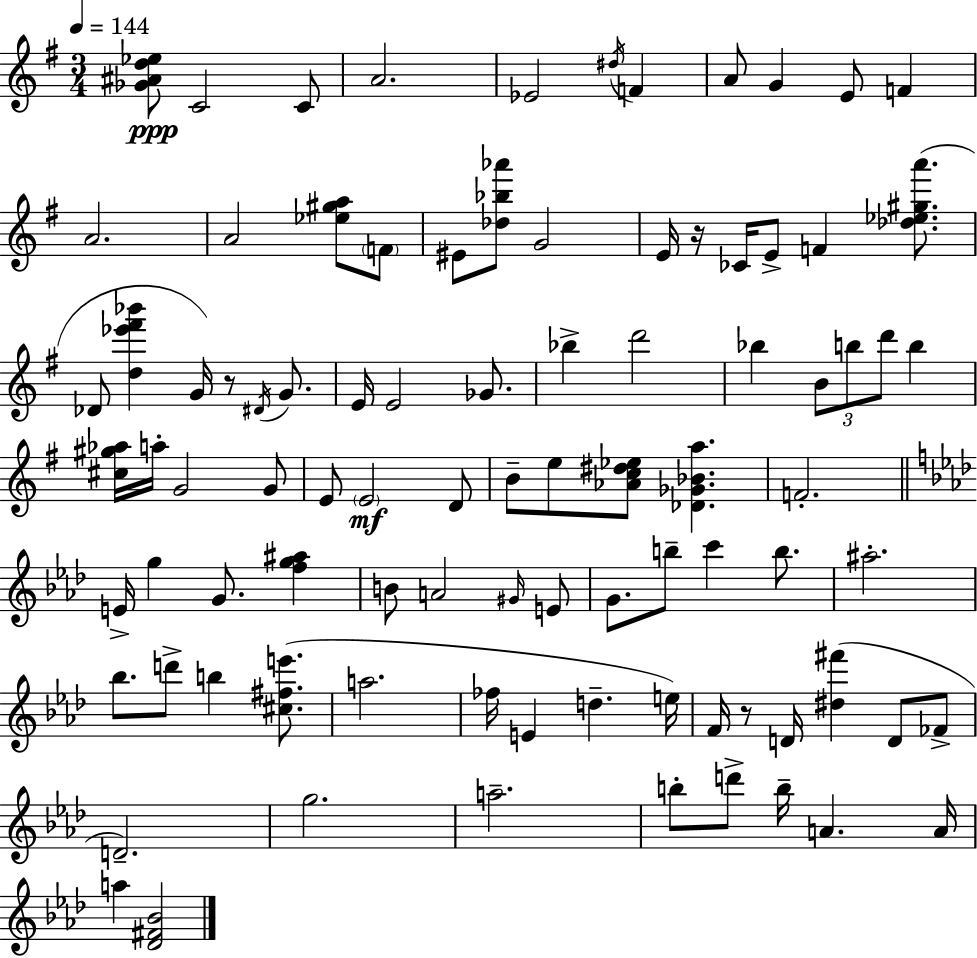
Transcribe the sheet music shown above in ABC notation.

X:1
T:
M:3/4
L:1/8
Q:1/4=144
K:G
!ppp![_G^Ad_e] C4 C | A6 | _E4 {/^d/2} =F2 | A G2 E =F2 |
A6 | A4 [_e^ga] =F | ^E [_d_b_a'] G4 | E/2 z/2 _C/2 !accent!E =F2 ([_d_e^ga']3/2 |
_D [=d_e'f'_b']2 G/2) z {/^D/2} G3/2 | E/2 E4 _G3/2 | !accent!_b2 d'4 | _b2 (3=B =b d' =b2 |
[^c^g_a]/2 .=a/2 =G4 =G | E !mf!E4 D | !tenuto!B e [_Ac^d_e] [_D_G_B=a]3 | .=F6 ||
K:Ab
!accent!=E/2 g2 G3/2 [fg^a]2 | =B =A4 {^G/2} =E | G3/2 !tenuto!=b c'2 =b3/2 | .^a6 |
b3/2 !accent!=d' =b2 ([^c^f=e']3/2 | =a6 | _f/2 =E2 !tenuto!=d3 =e/2) | F/2 z =D/2 ([^d^f']2 =D !accent!_F |
!tenuto!=D6) | g6 | !tenuto!=a6 | .=b !accent!=d' !tenuto!=b/2 =A3 =A/2 |
=a2 [D^FB]4 |]